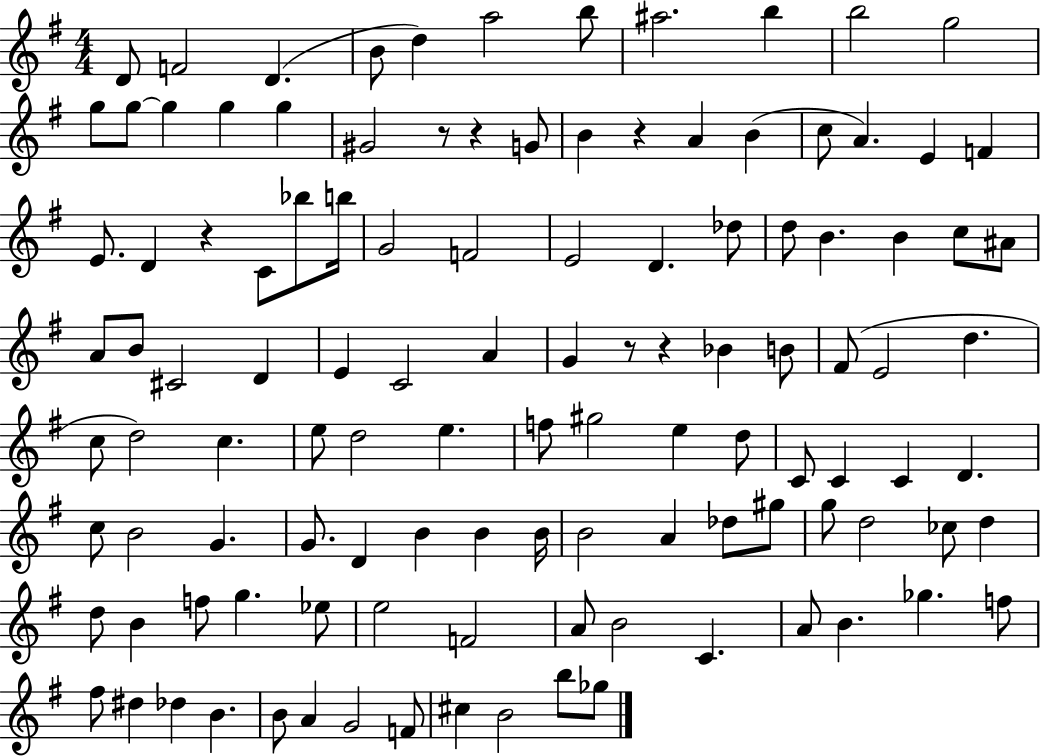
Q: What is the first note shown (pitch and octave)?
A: D4